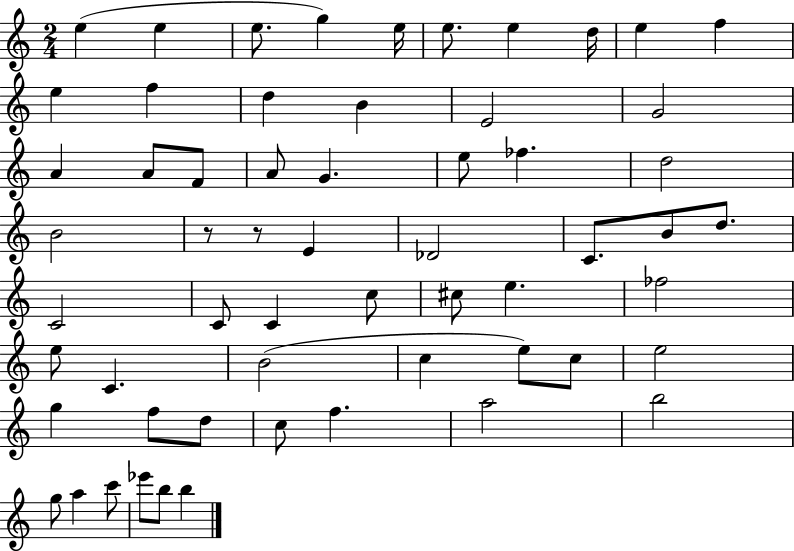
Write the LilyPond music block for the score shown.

{
  \clef treble
  \numericTimeSignature
  \time 2/4
  \key c \major
  e''4( e''4 | e''8. g''4) e''16 | e''8. e''4 d''16 | e''4 f''4 | \break e''4 f''4 | d''4 b'4 | e'2 | g'2 | \break a'4 a'8 f'8 | a'8 g'4. | e''8 fes''4. | d''2 | \break b'2 | r8 r8 e'4 | des'2 | c'8. b'8 d''8. | \break c'2 | c'8 c'4 c''8 | cis''8 e''4. | fes''2 | \break e''8 c'4. | b'2( | c''4 e''8) c''8 | e''2 | \break g''4 f''8 d''8 | c''8 f''4. | a''2 | b''2 | \break g''8 a''4 c'''8 | ees'''8 b''8 b''4 | \bar "|."
}